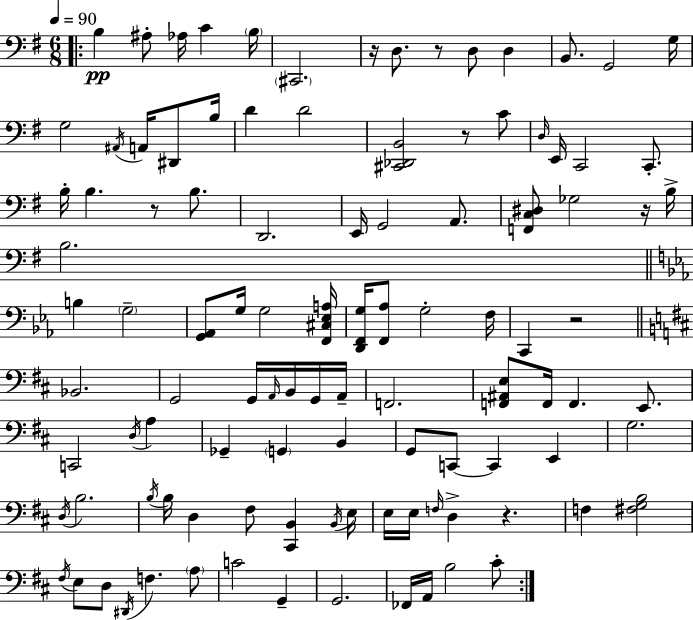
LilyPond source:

{
  \clef bass
  \numericTimeSignature
  \time 6/8
  \key g \major
  \tempo 4 = 90
  \repeat volta 2 { \bar ".|:" b4\pp ais8-. aes16 c'4 \parenthesize b16 | \parenthesize cis,2. | r16 d8. r8 d8 d4 | b,8. g,2 g16 | \break g2 \acciaccatura { ais,16 } a,16 dis,8 b16 | d'4 d'2 | <cis, des, b,>2 r8 c'8 | \grace { d16 } e,16 c,2 c,8.-. | \break b16-. b4. r8 b8. | d,2. | e,16 g,2 a,8. | <f, c dis>8 ges2 r16 b16-> | \break b2. | \bar "||" \break \key ees \major b4 \parenthesize g2-- | <g, aes,>8 g16 g2 <f, cis ees a>16 | <d, f, g>16 <f, aes>8 g2-. f16 | c,4 r2 | \break \bar "||" \break \key d \major bes,2. | g,2 g,16 \grace { a,16 } b,16 g,16 a,16-- | f,2. | <f, ais, e>8 f,16 f,4. e,8. | \break c,2 \acciaccatura { d16 } a4 | ges,4-- \parenthesize g,4 b,4 | g,8 c,8~ c,4 e,4 | g2. | \break \acciaccatura { d16 } b2. | \acciaccatura { b16 } b16 d4 fis8 <cis, b,>4 \acciaccatura { b,16 } e16 | e16 e16 \grace { f16 } d4-> r4. | f4 <fis g b>2 | \break \acciaccatura { fis16 } e8 d8 \acciaccatura { dis,16 } f4. \parenthesize a8 | c'2 g,4-- | g,2. | fes,16 a,16 b2 cis'8-. | \break }
}